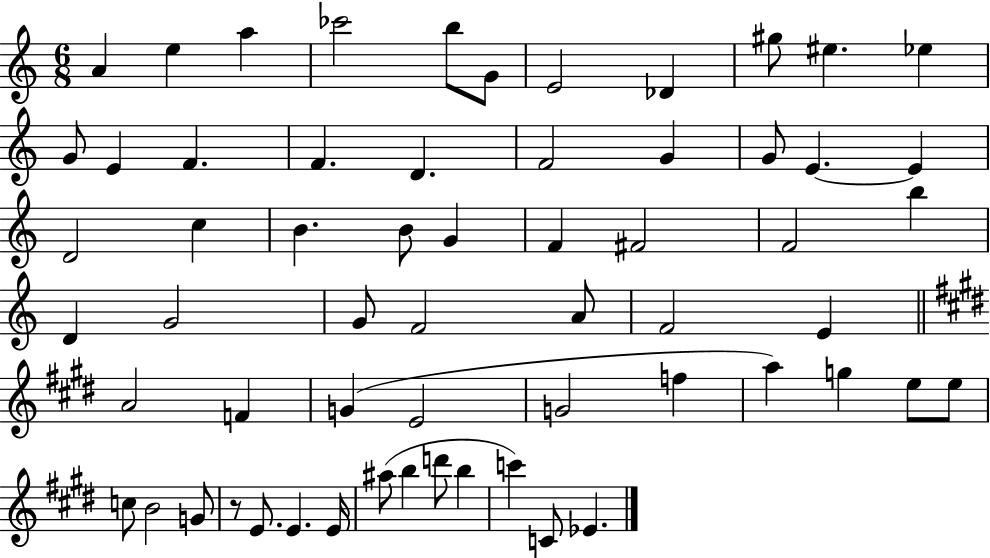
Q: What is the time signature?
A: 6/8